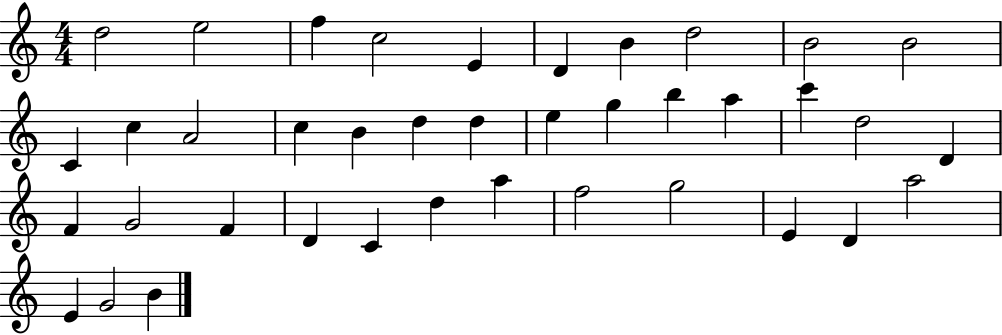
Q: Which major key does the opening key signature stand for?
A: C major